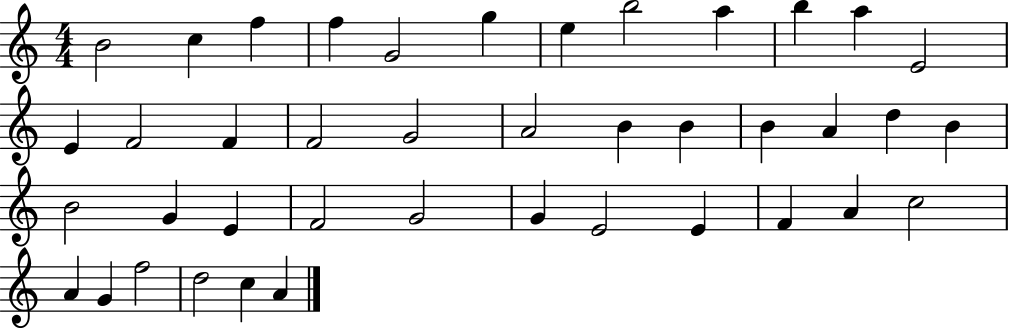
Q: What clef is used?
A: treble